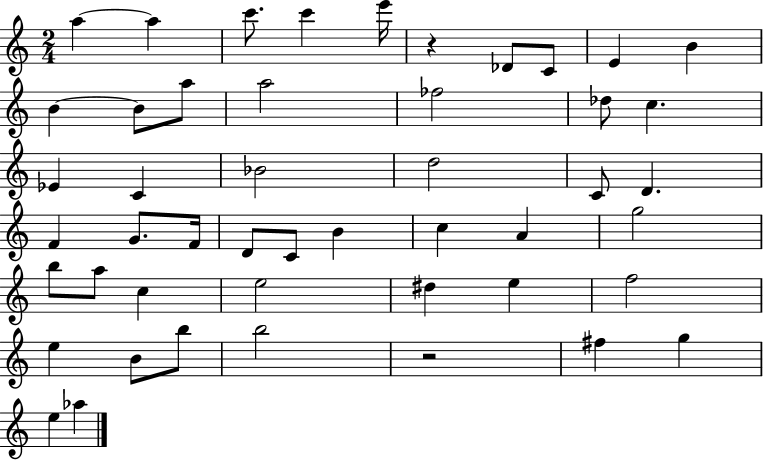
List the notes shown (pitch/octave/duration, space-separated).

A5/q A5/q C6/e. C6/q E6/s R/q Db4/e C4/e E4/q B4/q B4/q B4/e A5/e A5/h Fb5/h Db5/e C5/q. Eb4/q C4/q Bb4/h D5/h C4/e D4/q. F4/q G4/e. F4/s D4/e C4/e B4/q C5/q A4/q G5/h B5/e A5/e C5/q E5/h D#5/q E5/q F5/h E5/q B4/e B5/e B5/h R/h F#5/q G5/q E5/q Ab5/q